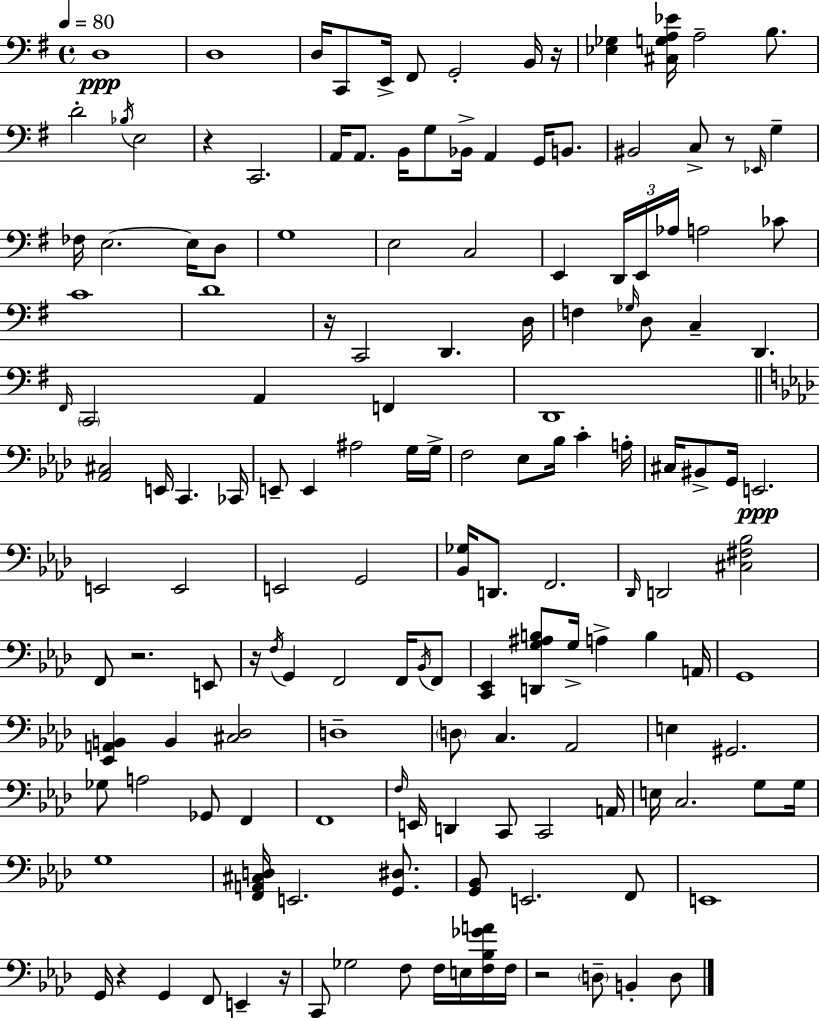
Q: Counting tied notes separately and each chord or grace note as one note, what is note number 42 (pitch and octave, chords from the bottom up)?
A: C4